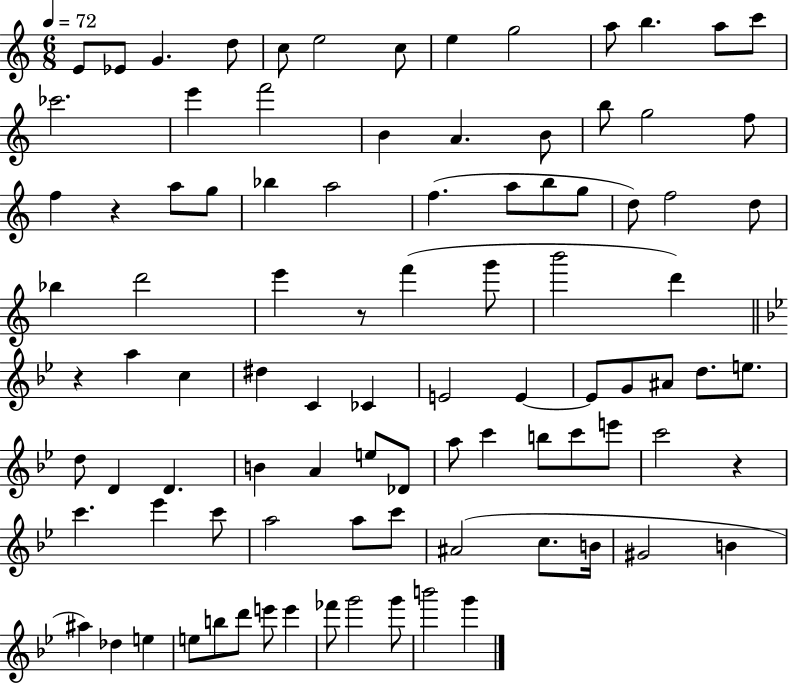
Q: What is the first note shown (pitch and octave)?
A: E4